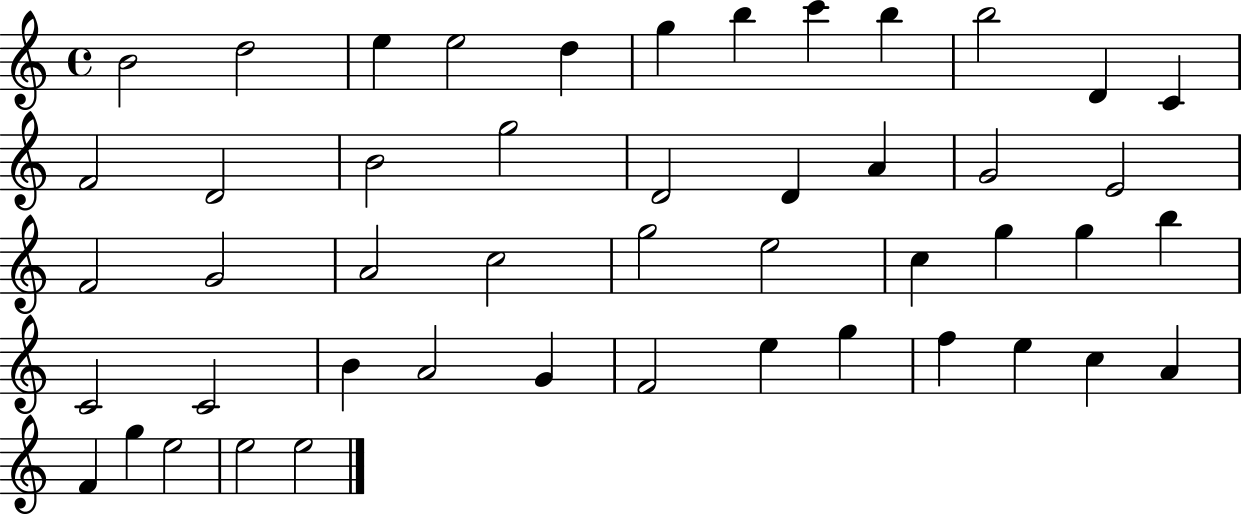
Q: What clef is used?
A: treble